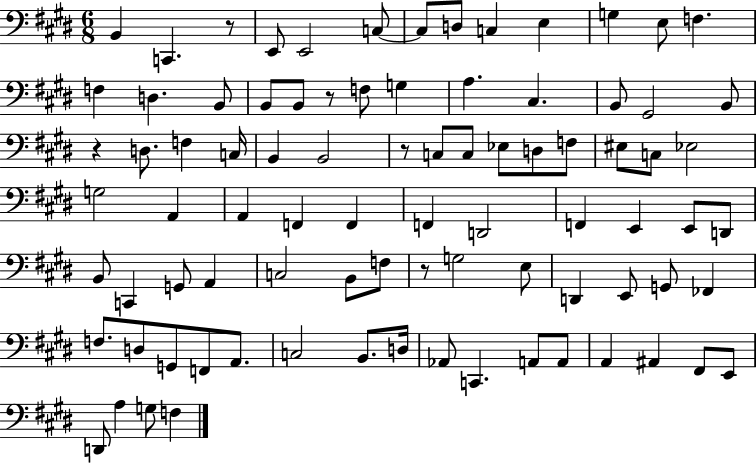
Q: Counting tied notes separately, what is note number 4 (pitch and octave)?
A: E2